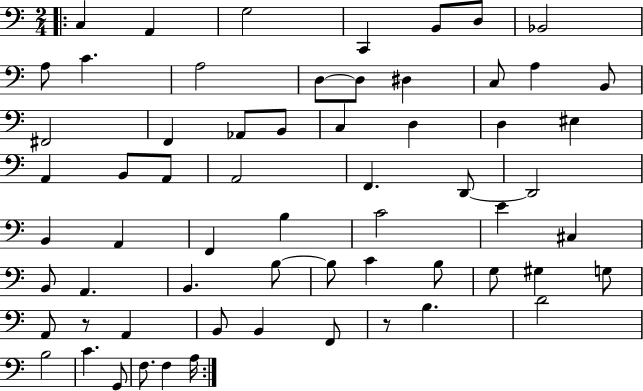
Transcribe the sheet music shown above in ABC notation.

X:1
T:
M:2/4
L:1/8
K:C clef=bass
|: C,2 A,,2 | G,4 | C,,2 B,, D, | _B,,4 |
A, C3 | A,4 | D,- D, ^D,2 | C, A,2 B,, |
^F,,4 | F,,2 _A,, B,, | C,2 D,2 | D,2 ^E,2 |
A,,2 B,, A,, | A,,4 | F,,3 D,,- | D,,4 |
B,,2 A,,2 | F,,2 B,2 | C4 | E2 ^C,2 |
B,, A,,3 | B,,3 B,- | B, C2 B, | G, ^G,2 =G, |
A,, z A,,2 | B,, B,,2 F,, | z B,3 | D4 |
B,4 | C3 G,, | F,3/2 F,2 A,/2 :|